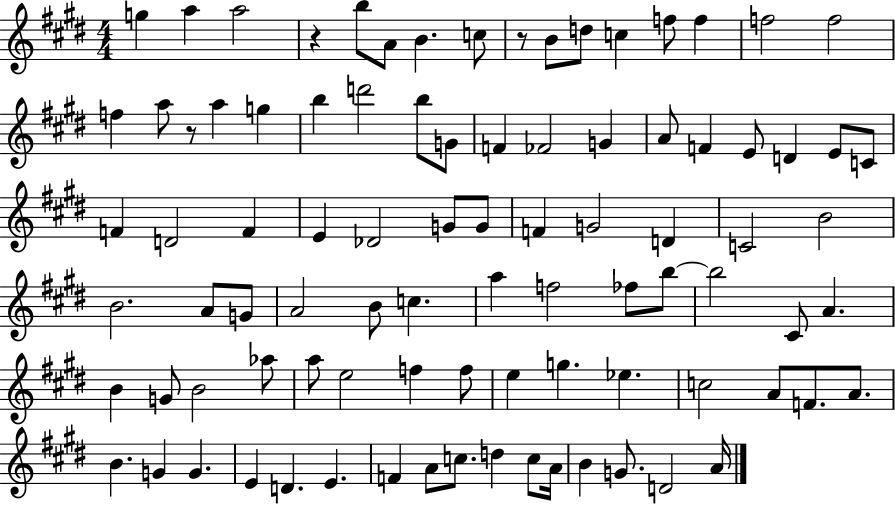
{
  \clef treble
  \numericTimeSignature
  \time 4/4
  \key e \major
  g''4 a''4 a''2 | r4 b''8 a'8 b'4. c''8 | r8 b'8 d''8 c''4 f''8 f''4 | f''2 f''2 | \break f''4 a''8 r8 a''4 g''4 | b''4 d'''2 b''8 g'8 | f'4 fes'2 g'4 | a'8 f'4 e'8 d'4 e'8 c'8 | \break f'4 d'2 f'4 | e'4 des'2 g'8 g'8 | f'4 g'2 d'4 | c'2 b'2 | \break b'2. a'8 g'8 | a'2 b'8 c''4. | a''4 f''2 fes''8 b''8~ | b''2 cis'8 a'4. | \break b'4 g'8 b'2 aes''8 | a''8 e''2 f''4 f''8 | e''4 g''4. ees''4. | c''2 a'8 f'8. a'8. | \break b'4. g'4 g'4. | e'4 d'4. e'4. | f'4 a'8 c''8. d''4 c''8 a'16 | b'4 g'8. d'2 a'16 | \break \bar "|."
}